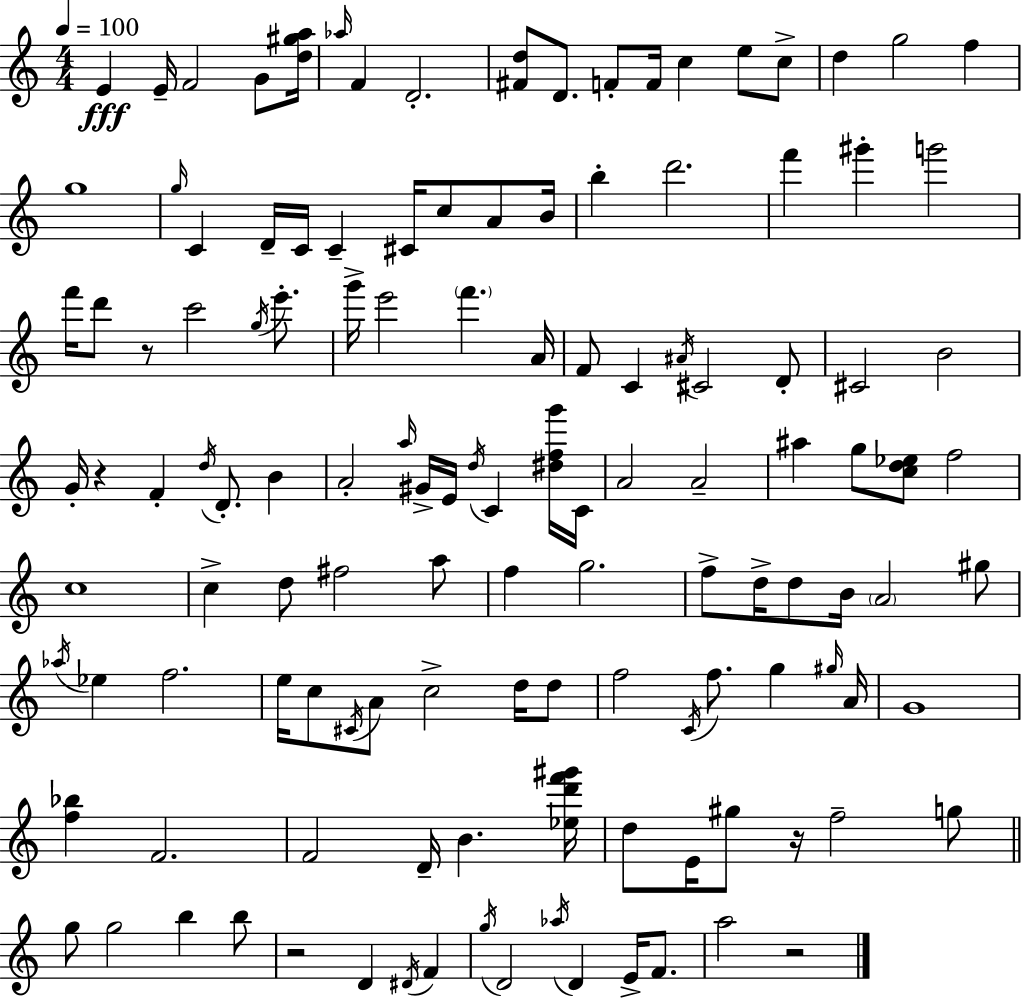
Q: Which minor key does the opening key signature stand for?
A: A minor